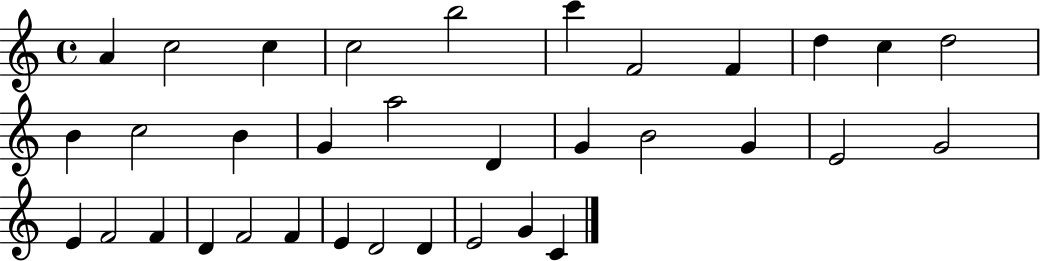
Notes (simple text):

A4/q C5/h C5/q C5/h B5/h C6/q F4/h F4/q D5/q C5/q D5/h B4/q C5/h B4/q G4/q A5/h D4/q G4/q B4/h G4/q E4/h G4/h E4/q F4/h F4/q D4/q F4/h F4/q E4/q D4/h D4/q E4/h G4/q C4/q